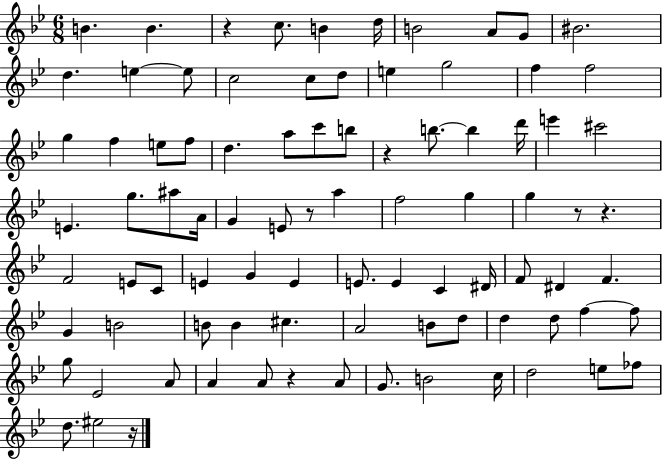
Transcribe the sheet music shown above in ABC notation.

X:1
T:
M:6/8
L:1/8
K:Bb
=B3 =B3 | z2 c3/2 =B2 d/2 | =B4 A G | ^B6 |
d3 =e2- =e | c4 c d | =e2 g4 | f2 f4 |
g2 f2 =e f | d3 a c' =b | z2 =b3/2- =b2 d'/2 | =e'2 ^c'4 |
=E3 g3/2 ^a =A/2 | G2 =E z a2 | f4 g2 | g2 z z3 |
F4 =E C | =E2 G2 =E2 | =E3/2 =E2 C2 ^D/2 | F ^D2 F3 |
G2 =B4 | =B =B2 ^c3 | A4 =B d | d2 d f2- f |
g E4 A | A2 A z2 A | G3/2 =B4 c/2 | d4 =e _f |
d3/2 ^e4 z/2 |]